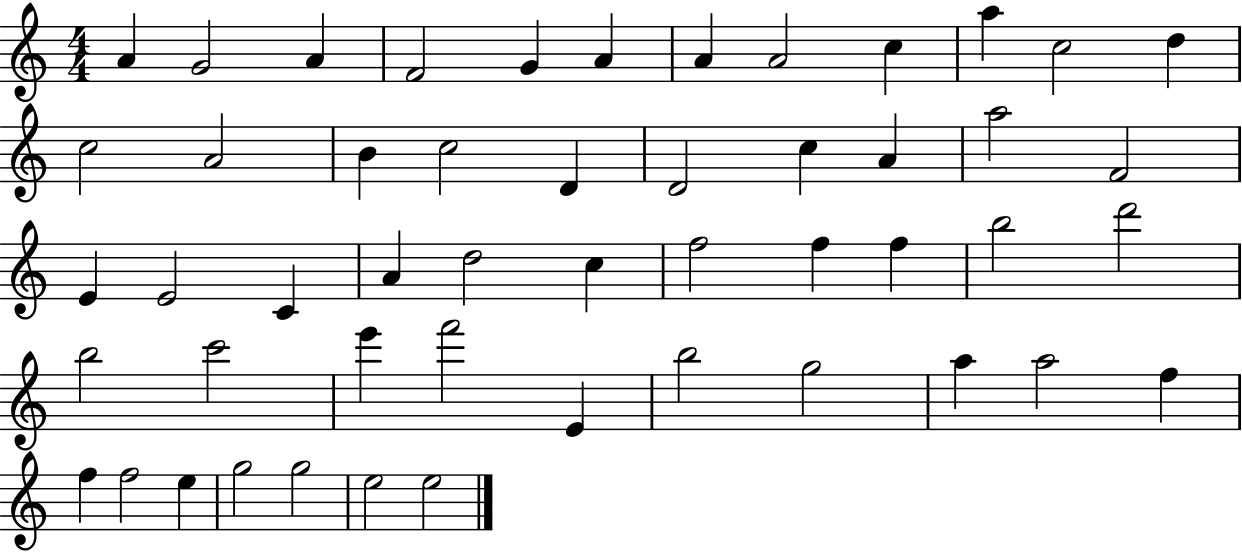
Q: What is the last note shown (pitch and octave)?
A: E5